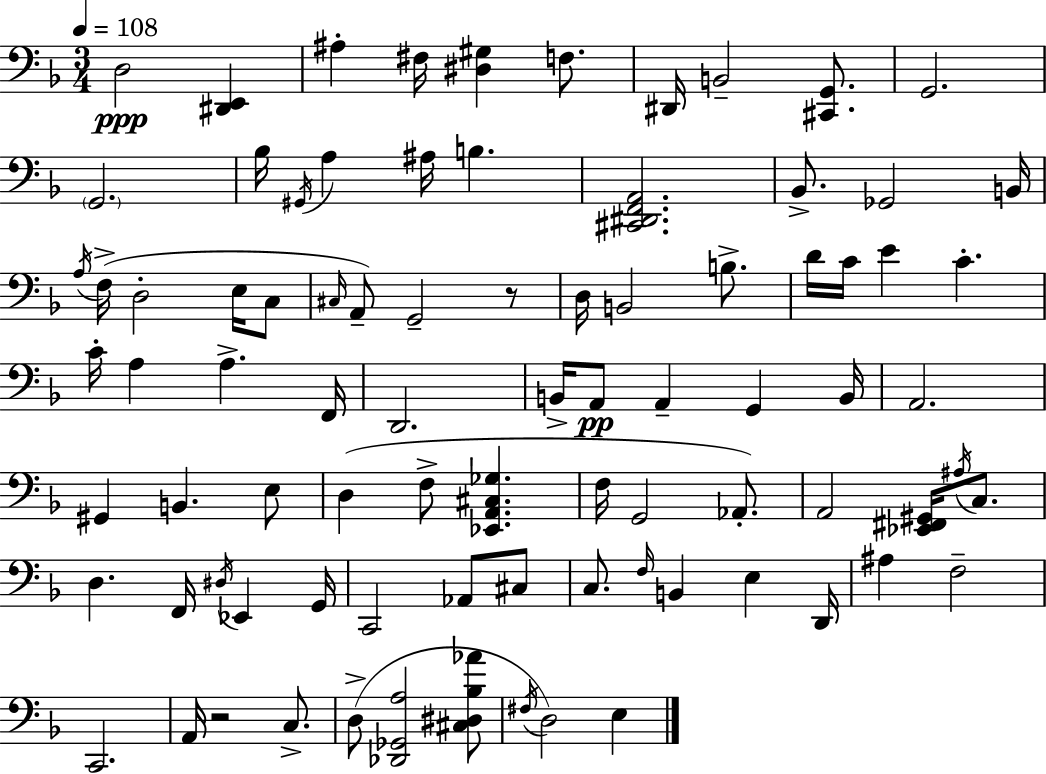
X:1
T:
M:3/4
L:1/8
Q:1/4=108
K:F clef=bass
!ppp!D,4 [^D,,E,,]2 | .^A,2 ^F,/2 [^D,^G,]2 =F,3/2 | ^D,,/2 !tenuto!=B,,4 [^C,,G,,]3/2 | G,,6 |
G,,6 | B,/2 {/^G,,/2} A,2 ^A,/2 =B,3 | [^C,,^D,,F,,A,,]6 | !accent!B,,3/2 _G,,4 =B,,/2 |
{/A,/2} (!accent!F,/2 .D,4 E,/2 C, | {^C,/2} !tenuto!A,,) !tenuto!G,,4 z | D,/2 =B,,4 !accent!=B,3/2 | D/2 C/2 E2 .C3 |
.C/2 A,2 !accent!A,3 F,,/2 | D,,6 | !accent!=B,,/2 !pp!A,, !tenuto!A,,2 G,,2 =B,,/2 | A,,6 |
^G,,2 =B,,3 E, | (D,2 !accent!F, [_E,,A,,^C,_G,]3 | F,/2 G,,4 ._A,,3/2) | A,,4 [_E,,^F,,^G,,]/2 {/^A,/2} C,3/2 |
D,3 F,,/2 {/^D,/2} _E,,2 G,,/2 | C,,4 _A,, ^C, | C,3/2 {F,/2} =B,,2 E,2 D,,/2 | ^A,2 !tenuto!F,4 |
C,,6 | A,,/2 z4 !accent!C,3/2 | (!accent!D, [_D,,_G,,A,]4 [^C,^D,B,_A] | {/^F,/2} D,4) E,2 |]